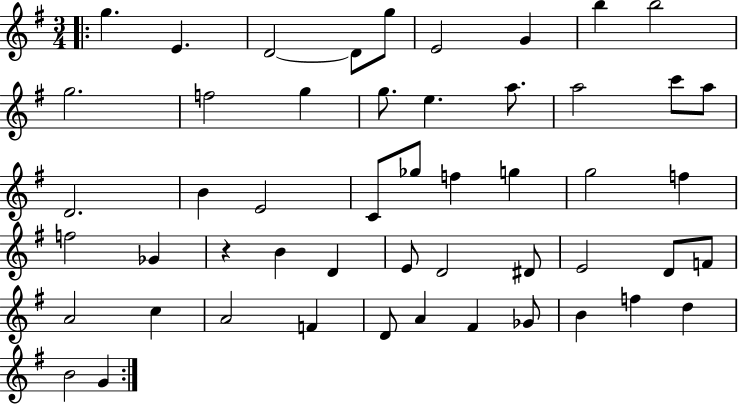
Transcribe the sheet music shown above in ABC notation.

X:1
T:
M:3/4
L:1/8
K:G
|: g3 E3 | D4- D g | E4 G2 | b2 b4 |
g6 | =f4 g2 | g3/2 e3 a3/2 | a4 c' a |
D6 | B2 E4 | C _g =f2 =g2 | g4 =f2 |
=f4 _G2 | z2 B2 D2 | E D4 ^D | E4 D =F |
A4 c2 | A4 =F2 | D A2 F2 _G | B2 =f2 d2 |
B4 G2 :|